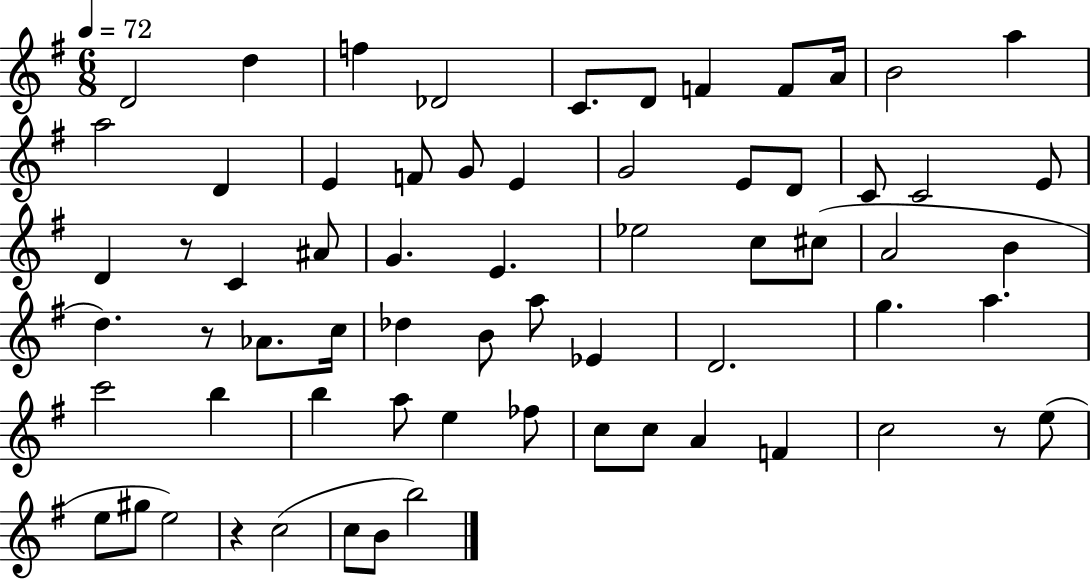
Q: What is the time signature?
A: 6/8